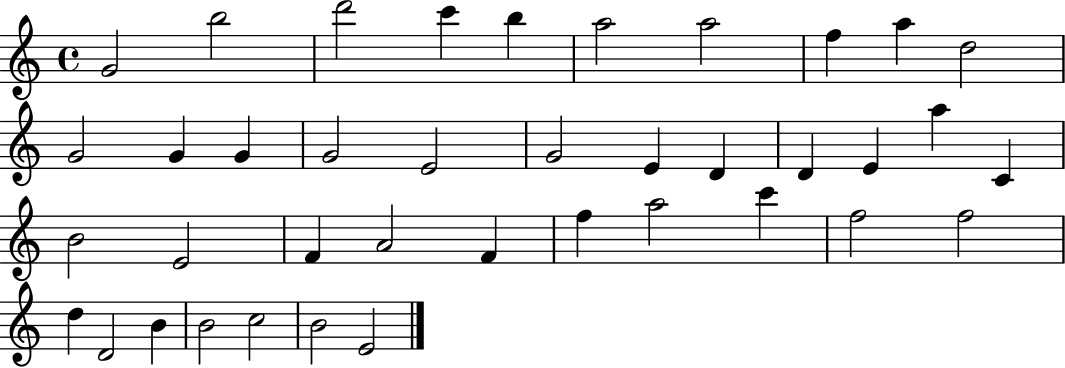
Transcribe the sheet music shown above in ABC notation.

X:1
T:
M:C
L:1/8
K:C
G4 b4 | d'4 c'2 b2 | a4 a4 | f2 a2 d4 |
G4 G2 G2 | G4 E4 | G4 E2 D2 | D2 E2 a2 C2 |
B4 E4 | F2 A4 F2 | f2 a4 c'2 | f4 f4 |
d2 D4 B2 | B4 c4 | B4 E4 |]